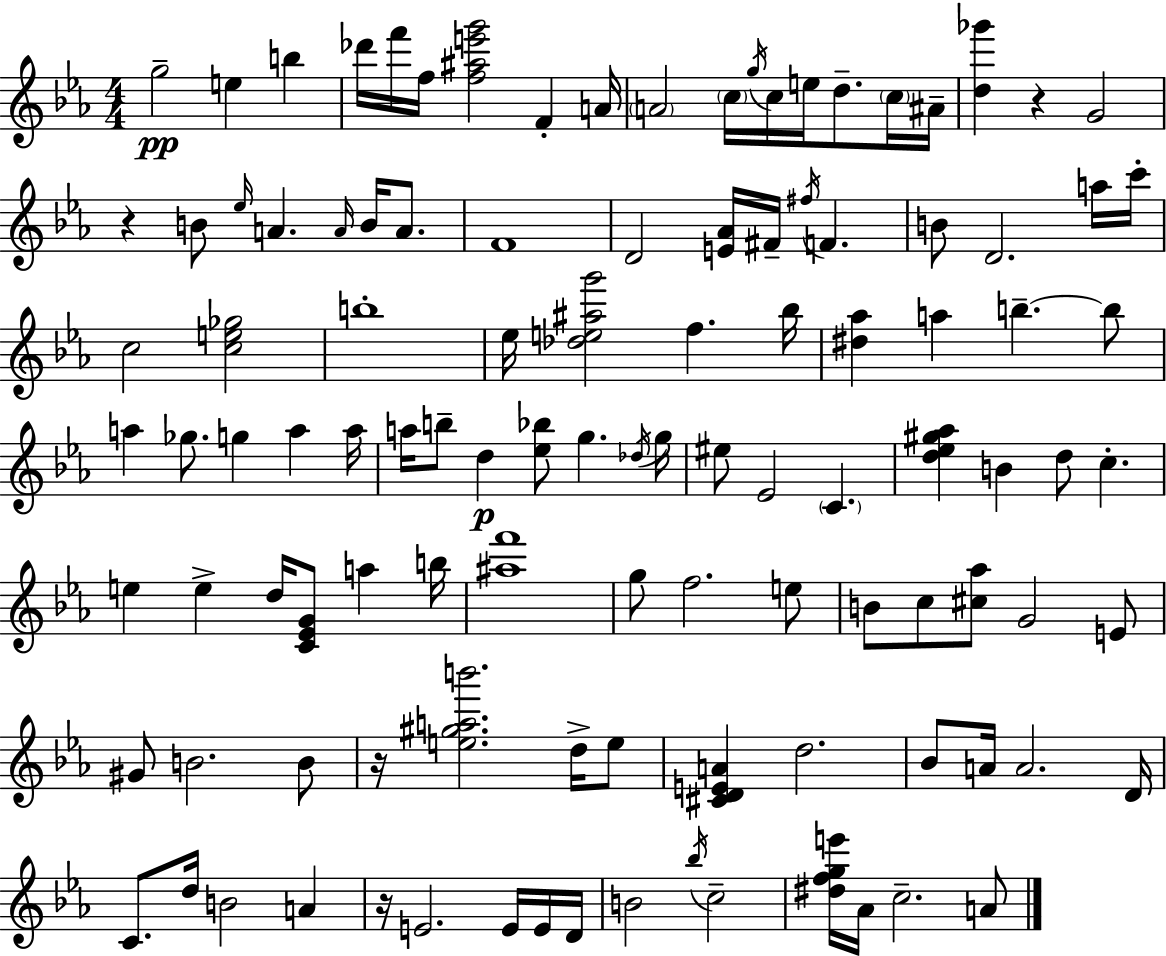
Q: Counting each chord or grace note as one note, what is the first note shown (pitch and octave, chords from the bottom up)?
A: G5